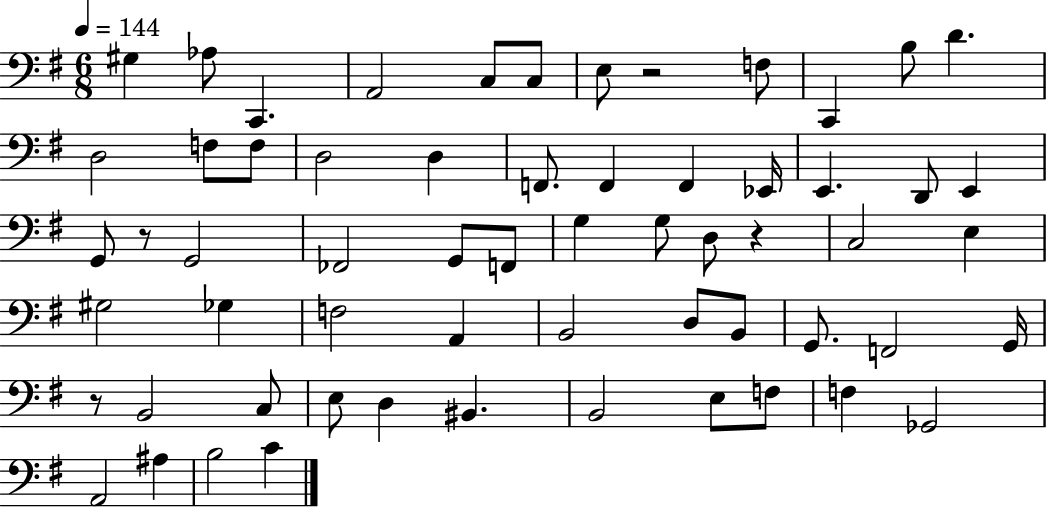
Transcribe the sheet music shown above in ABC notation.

X:1
T:
M:6/8
L:1/8
Q:1/4=144
K:G clef=bass
^G,2 _A, C,,3 | A,,4 C, C, | E, z4 =F, | C,,2 B, D3 |
D,4 =F, =F, | D,4 D,2 | =F,,3/2 =F,,2 =F,,2 _E,,/2 | E,,3 D,, E,,2 |
G,, z G,,4 | _F,,4 G,, =F,, | G,2 G, D, z2 | C,4 E,2 |
^G,4 _G,2 | =F,4 A,,2 | B,,4 D, B,, | G,,3/2 =F,,4 G,,/2 |
z B,,4 C, | E, D,2 ^B,,3 | B,,4 E, =F, | =F,2 _G,,4 |
A,,4 ^A,2 | B,4 C2 |]